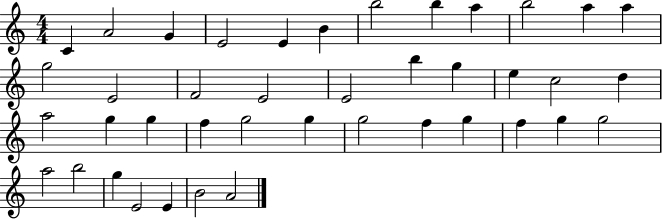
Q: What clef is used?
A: treble